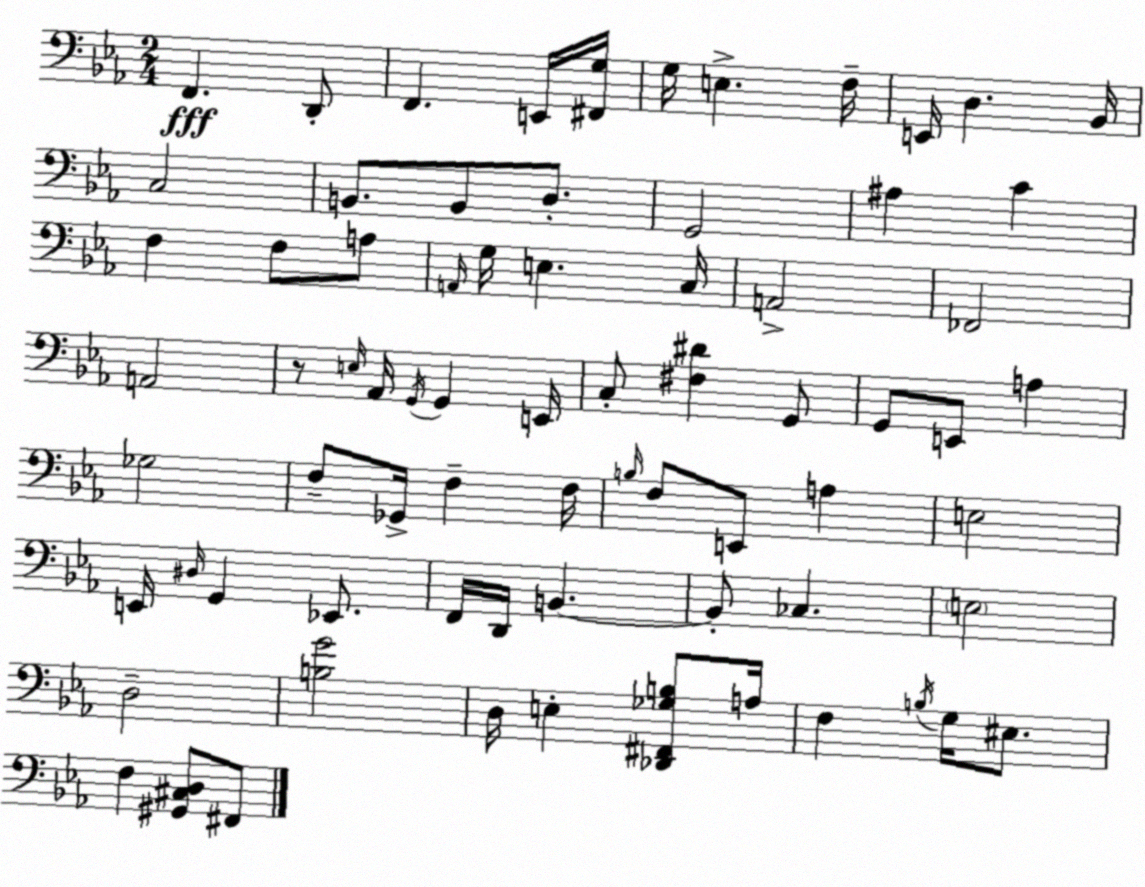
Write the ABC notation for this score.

X:1
T:
M:2/4
L:1/8
K:Cm clef=bass
!fff!F,,3 .D,, | F,,3 =E,,/2 [^F,,G,]/2 | G,/2 !accent!=E,3 !tenuto!F,/2 | =E,,/2 D,3 B,,/2 |
C,4 | =B,,3/2 =B,, .D,3/2 | G,,4 | ^A,2 C2 |
F,2 F, =A, | {=A,,/2} G,/2 =E,3 C,/2 | !accent!=A,,4 | _F,,4 |
=A,,4 | z {=E,/2} A,,/2 {/G,,/2} G,,2 =E,,/2 | .C, [^F,^D]2 G,, | G,, =E,, =A,2 |
_G,4 | !tenuto!F, !accent!_G,,/2 !tenuto!F,2 F,/2 | {=B,/2} F, =E,, =A,2 | =E,4 |
=E,,/2 {^D,/2} G,,2 _E,,3/2 | F,,/2 D,,/2 =B,,3- | .=B,, _C,3 | =E,4 |
!tenuto!D,4 | [=B,G]4 | D,/2 .=E,2 [_D,,^F,,_G,=B,] =A,/2 | F,2 {/=B,/2} G,/2 ^E,3/2 |
F,2 [^G,,^C,D,] ^F,, |]